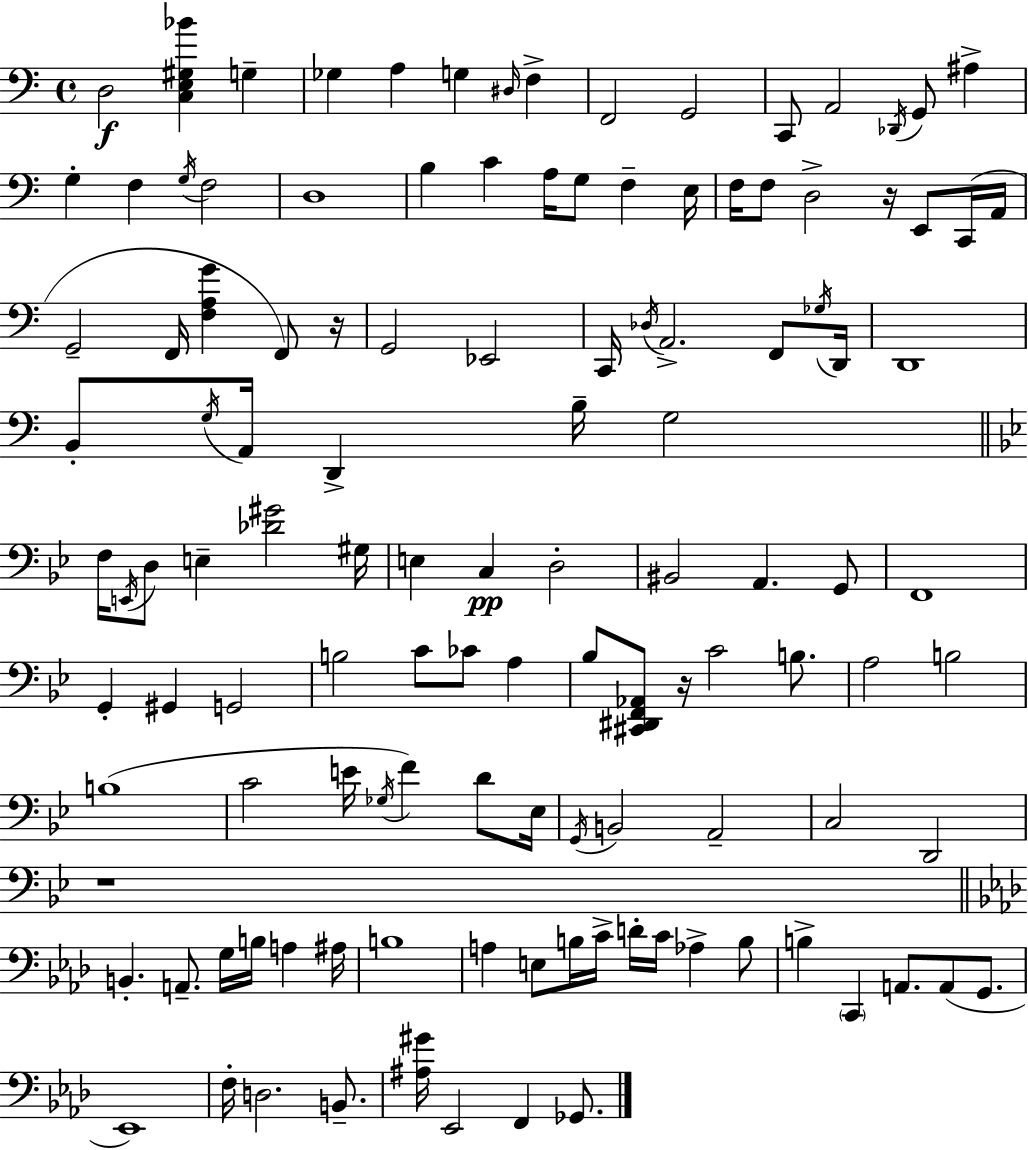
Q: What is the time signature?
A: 4/4